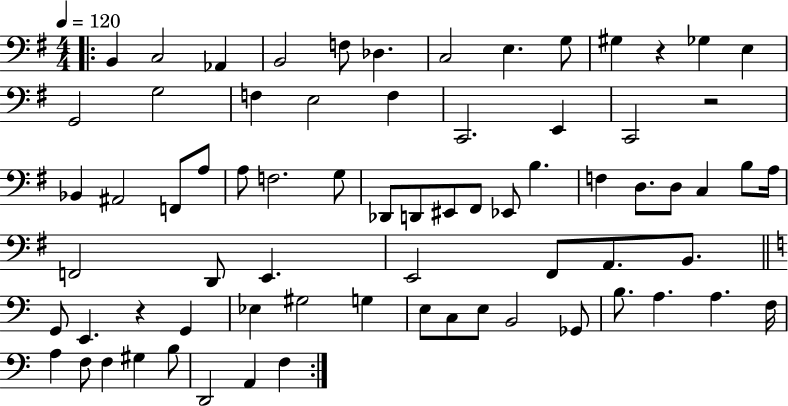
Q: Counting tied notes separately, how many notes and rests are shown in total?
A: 72